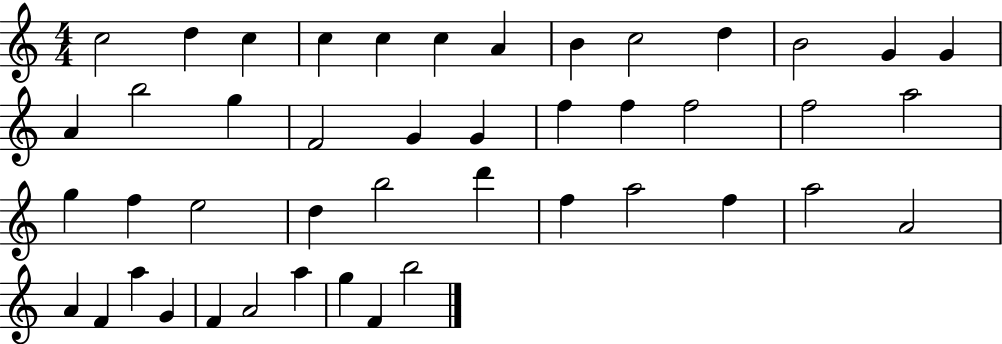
C5/h D5/q C5/q C5/q C5/q C5/q A4/q B4/q C5/h D5/q B4/h G4/q G4/q A4/q B5/h G5/q F4/h G4/q G4/q F5/q F5/q F5/h F5/h A5/h G5/q F5/q E5/h D5/q B5/h D6/q F5/q A5/h F5/q A5/h A4/h A4/q F4/q A5/q G4/q F4/q A4/h A5/q G5/q F4/q B5/h